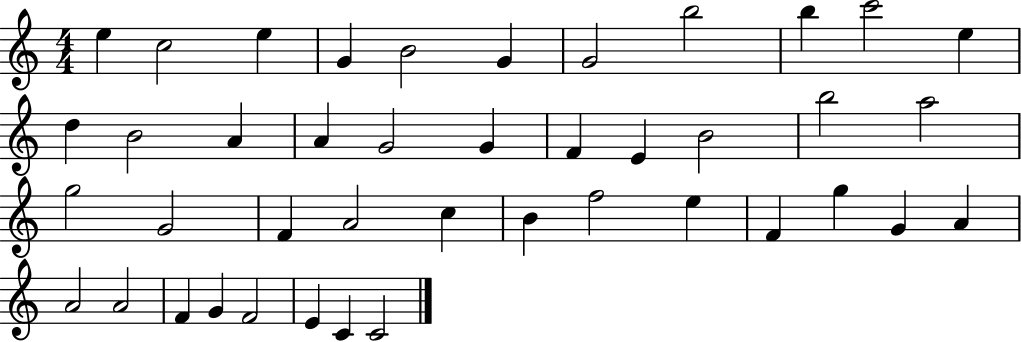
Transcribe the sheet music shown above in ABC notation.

X:1
T:
M:4/4
L:1/8
K:C
e2 c4 e2 | G2 B4 G2 | G4 b4 | b2 c'4 e2 |
d2 B4 A2 | A2 G4 G2 | F2 E2 B4 | b4 a4 |
g4 G4 | F2 A4 c2 | B2 f4 e2 | F2 g2 G2 A2 |
A4 A4 | F2 G2 F4 | E2 C2 C4 |]